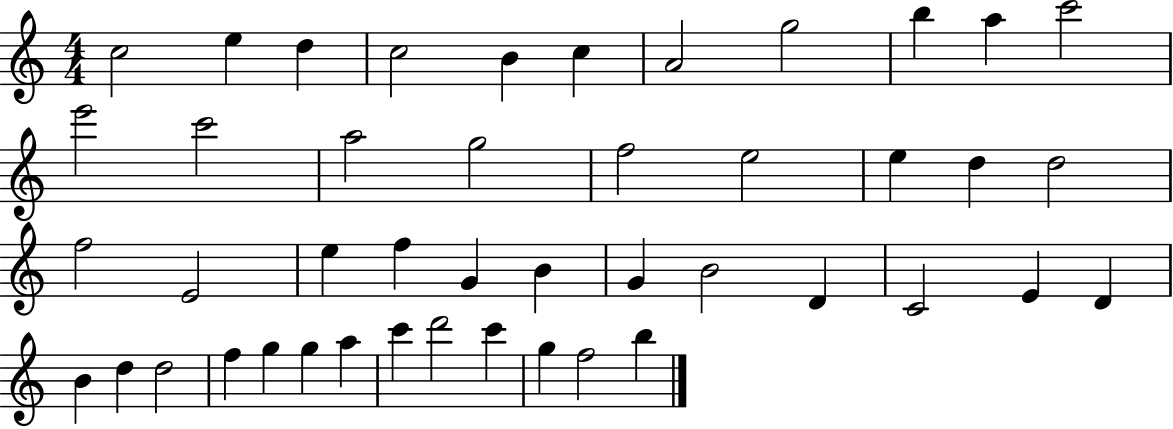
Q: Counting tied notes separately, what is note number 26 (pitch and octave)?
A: B4